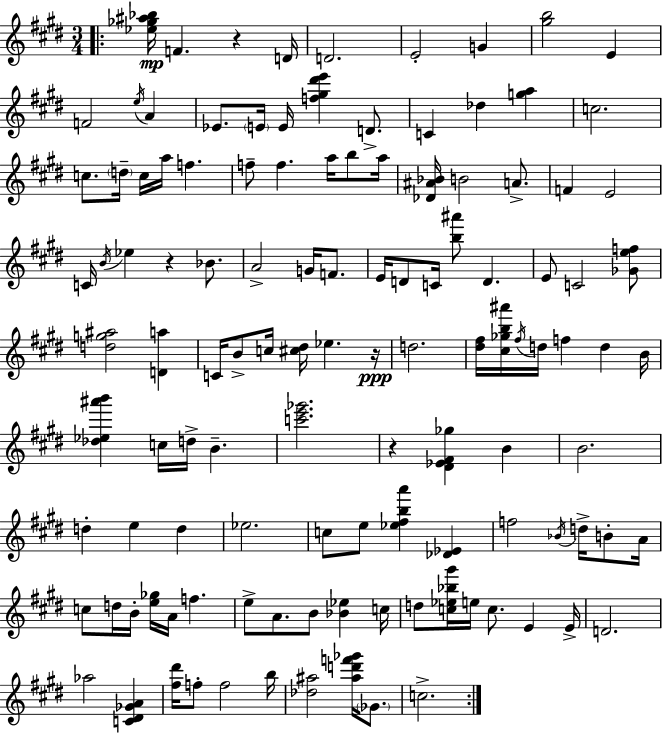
{
  \clef treble
  \numericTimeSignature
  \time 3/4
  \key e \major
  \repeat volta 2 { \bar ".|:" <ees'' ges'' ais'' bes''>16\mp f'4. r4 d'16 | d'2. | e'2-. g'4 | <gis'' b''>2 e'4 | \break f'2 \acciaccatura { e''16 } a'4 | ees'8. \parenthesize e'16 e'16 <f'' gis'' dis''' e'''>4 d'8.-> | c'4 des''4 <g'' a''>4 | c''2. | \break c''8. \parenthesize d''16-- c''16 a''16 f''4. | f''8-- f''4. a''16 b''8 a''16 | <des' ais' bes'>16 b'2 a'8.-> | f'4 e'2 | \break c'16 \acciaccatura { b'16 } ees''4 r4 bes'8. | a'2-> g'16 f'8. | e'16 d'8 c'16 <b'' ais'''>8 d'4. | e'8 c'2 <ges' e'' f''>8 | \break <d'' g'' ais''>2 <d' a''>4 | c'16 b'8-> c''16 <cis'' dis''>16 ees''4. r16\ppp | d''2. | <dis'' fis''>16 <cis'' ges'' b'' ais'''>16 \acciaccatura { fis''16 } d''16 f''4 d''4 b'16 | \break <des'' ees'' ais''' b'''>4 c''16 d''16-> b'4.-- | <c''' e''' ges'''>2. | r4 <dis' ees' fis' ges''>4 b'4 | b'2. | \break d''4-. e''4 d''4 | ees''2. | c''8 e''8 <ees'' fis'' b'' a'''>4 <des' ees'>4 | f''2 \acciaccatura { bes'16 } d''16-> b'8-. a'16 | \break c''8 d''16 b'16-. <e'' ges''>16 a'16 f''4. | e''8-> a'8. b'8 <bes' ees''>4 c''16 | d''8 <c'' ees'' bes'' gis'''>16 e''16 c''8. e'4 e'16-> | d'2. | \break aes''2 <c' dis' ges' a'>4 | <fis'' dis'''>16 f''8-. f''2 b''16 | <des'' ais''>2 <ais'' d''' f''' ges'''>16 \parenthesize ges'8. | c''2.-> | \break }
}